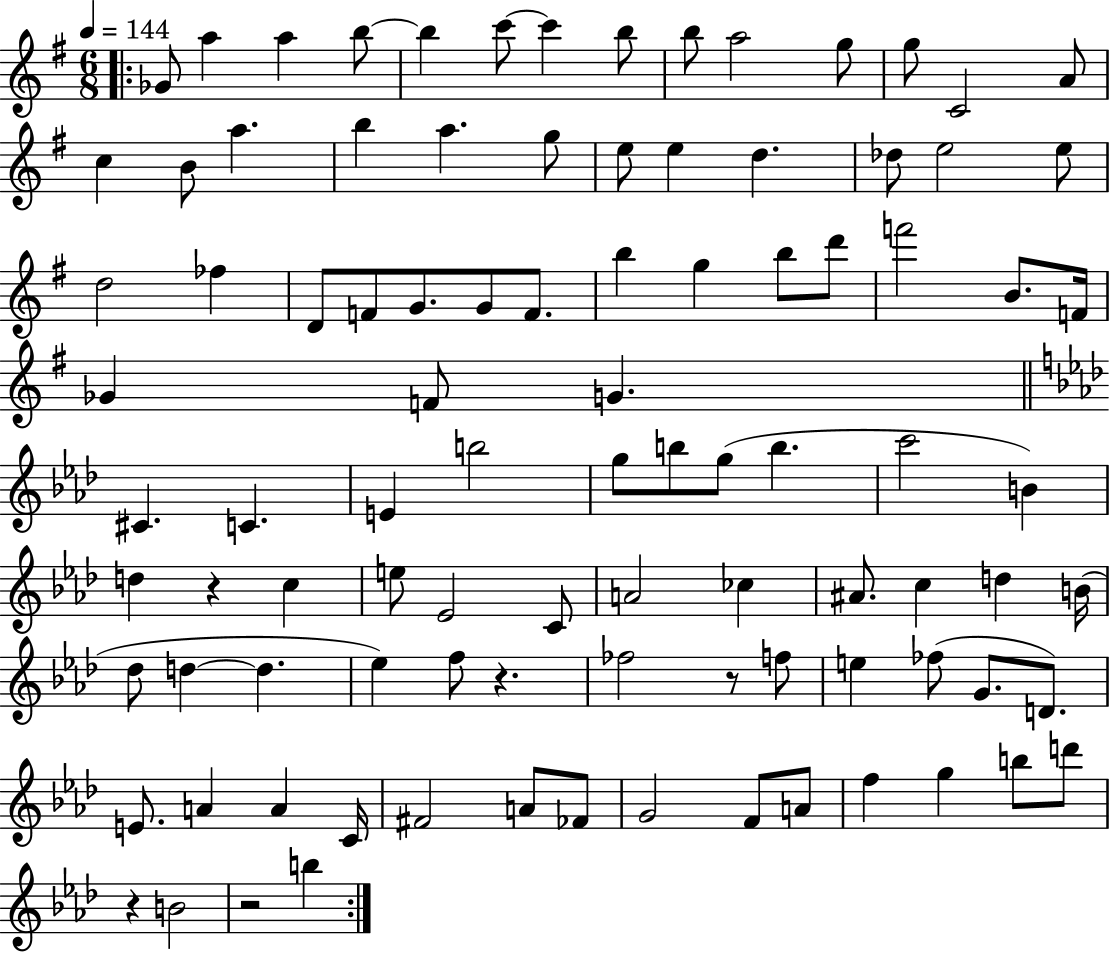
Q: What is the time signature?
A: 6/8